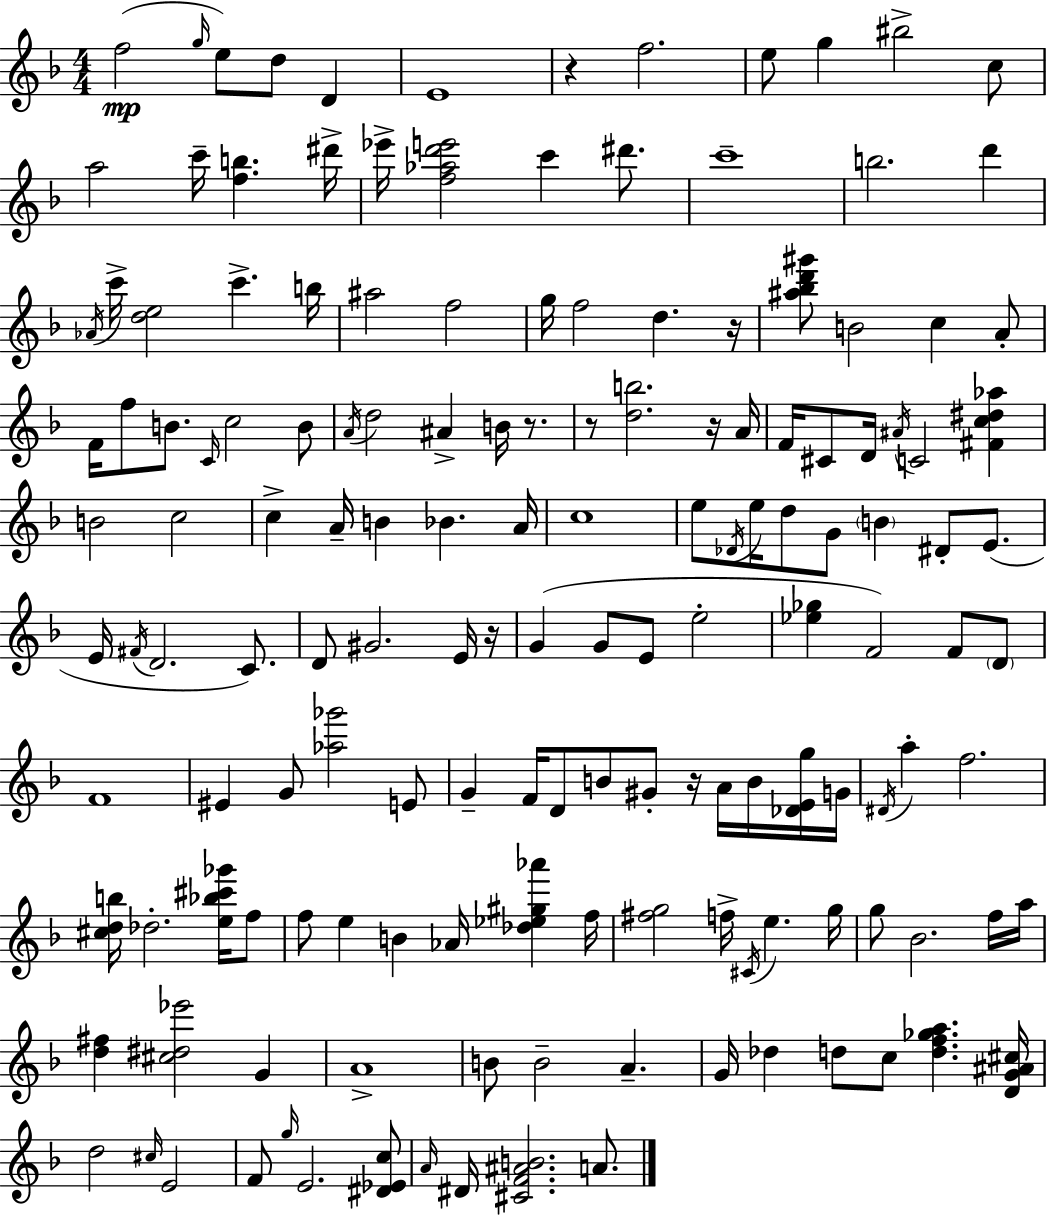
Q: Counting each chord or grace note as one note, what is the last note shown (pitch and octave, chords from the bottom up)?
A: A4